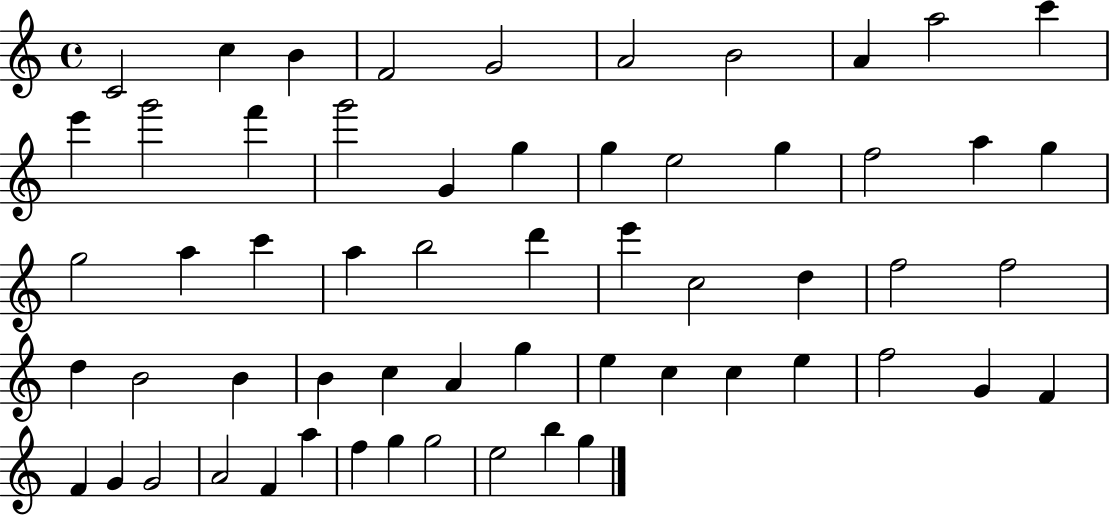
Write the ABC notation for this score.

X:1
T:
M:C
L:1/8
K:C
C4 c2 B2 | F4 G4 | A4 B4 | A2 a4 c'2 |
e'2 g'4 f'2 | g'4 G2 g2 | g2 e4 g2 | f4 a2 g2 |
g4 a2 c'2 | a2 b4 d'2 | e'2 c4 d2 | f4 f4 |
d2 B4 B2 | B2 c2 A2 g2 | e2 c2 c2 e2 | f4 G2 F2 |
F2 G2 G4 | A4 F2 a2 | f2 g2 g4 | e4 b2 g2 |]